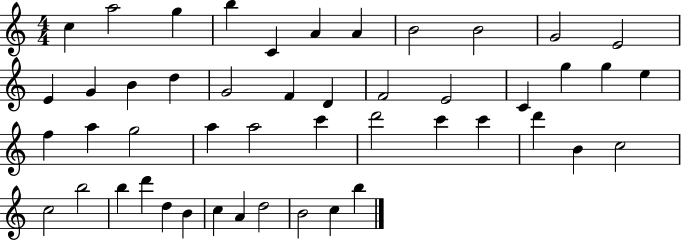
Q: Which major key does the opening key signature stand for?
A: C major